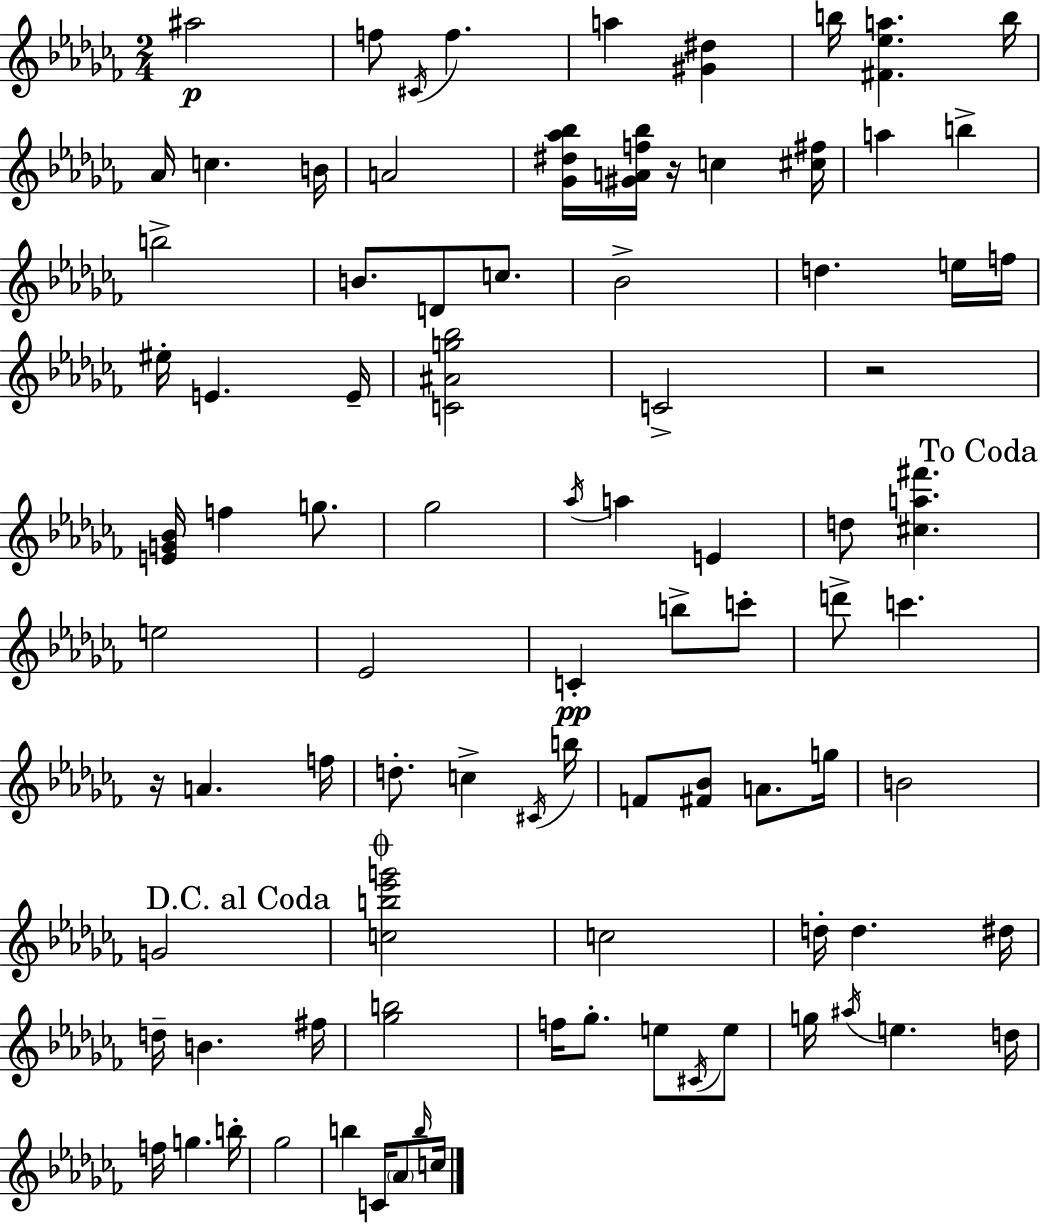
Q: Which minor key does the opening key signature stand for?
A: Ab minor